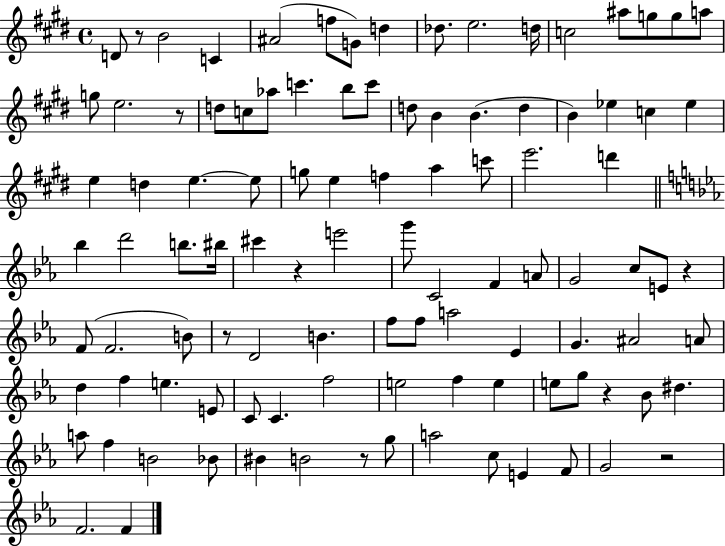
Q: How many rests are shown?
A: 8